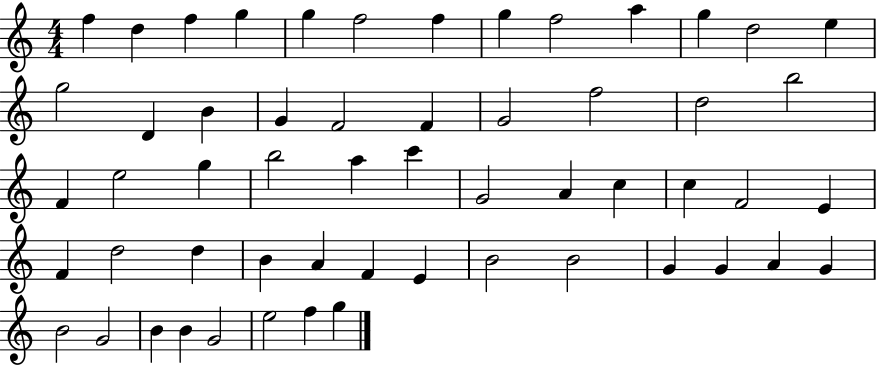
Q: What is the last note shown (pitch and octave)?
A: G5